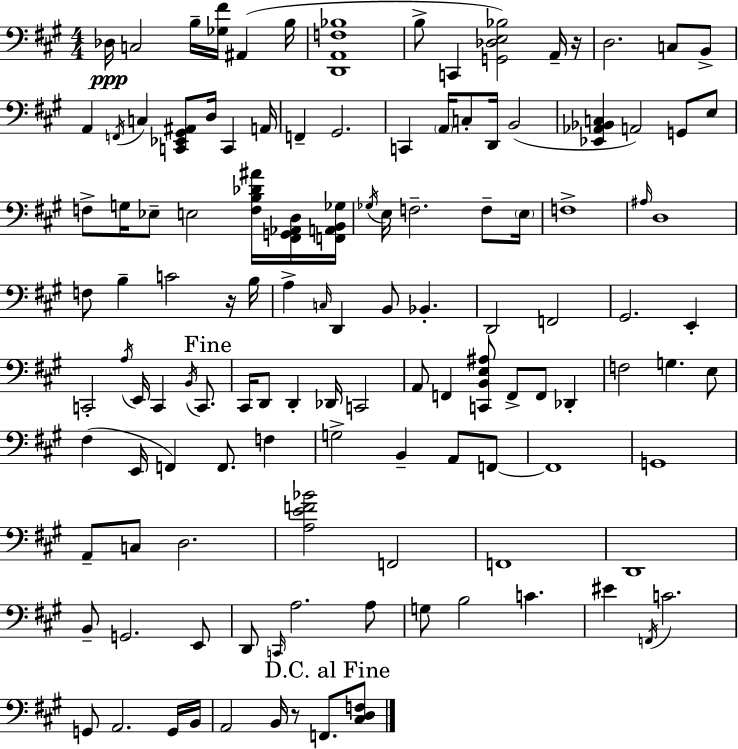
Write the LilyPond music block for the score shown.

{
  \clef bass
  \numericTimeSignature
  \time 4/4
  \key a \major
  des16\ppp c2 b16-- <ges fis'>16 ais,4( b16 | <d, a, f bes>1 | b8-> c,4 <g, des e bes>2) a,16-- r16 | d2. c8 b,8-> | \break a,4 \acciaccatura { f,16 } c4 <c, ees, gis, ais,>8 d16 c,4 a,16 | f,4-- gis,2. | c,4 \parenthesize a,16 c8-. d,16 b,2( | <ees, aes, bes, c>4 a,2) g,8 e8 | \break f8-> g16 ees8-- e2 <f b des' ais'>16 <fis, g, aes, d>16 <f, a, b, ges>16 | \acciaccatura { ges16 } e16 f2.-- f8-- \parenthesize e16 | f1-> | \grace { ais16 } d1 | \break f8 b4-- c'2 r16 b16 | a4-> \grace { c16 } d,4 b,8 bes,4.-. | d,2 f,2 | gis,2. e,4-. | \break c,2-. \acciaccatura { a16 } e,16 c,4 \acciaccatura { b,16 } c,8. | \once \override Score.RehearsalMark.break-visibility = #begin-of-line-invisible \once \override Score.RehearsalMark.self-alignment-X = #RIGHT \mark "Fine" cis,16 d,8 d,4-. des,16 c,2 | a,8 f,4 <c, b, e ais>8 f,8-> f,8 des,4-. | f2 g4. e8 | \break fis4( e,16 f,4) f,8. f4 | g2-> b,4-- a,8 f,8~ | f,1 | g,1 | \break a,8-- c8 d2. | <a e' f' bes'>2 f,2 | f,1 | d,1 | \break b,8-- g,2. e,8 | d,8 \grace { c,16 } a2. a8 | g8 b2 c'4. | eis'4 \acciaccatura { f,16 } c'2. | \break g,8 a,2. g,16 b,16 | a,2 b,16 r8 f,8. <cis d f>8 | \once \override Score.RehearsalMark.break-visibility = #begin-of-line-invisible \once \override Score.RehearsalMark.self-alignment-X = #RIGHT \mark "D.C. al Fine" \bar "|."
}